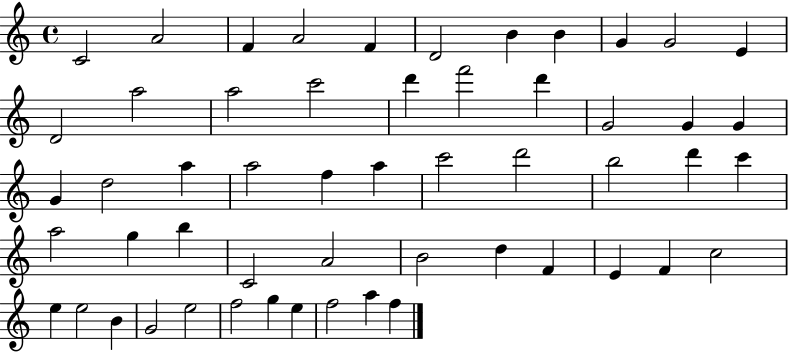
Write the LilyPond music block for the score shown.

{
  \clef treble
  \time 4/4
  \defaultTimeSignature
  \key c \major
  c'2 a'2 | f'4 a'2 f'4 | d'2 b'4 b'4 | g'4 g'2 e'4 | \break d'2 a''2 | a''2 c'''2 | d'''4 f'''2 d'''4 | g'2 g'4 g'4 | \break g'4 d''2 a''4 | a''2 f''4 a''4 | c'''2 d'''2 | b''2 d'''4 c'''4 | \break a''2 g''4 b''4 | c'2 a'2 | b'2 d''4 f'4 | e'4 f'4 c''2 | \break e''4 e''2 b'4 | g'2 e''2 | f''2 g''4 e''4 | f''2 a''4 f''4 | \break \bar "|."
}